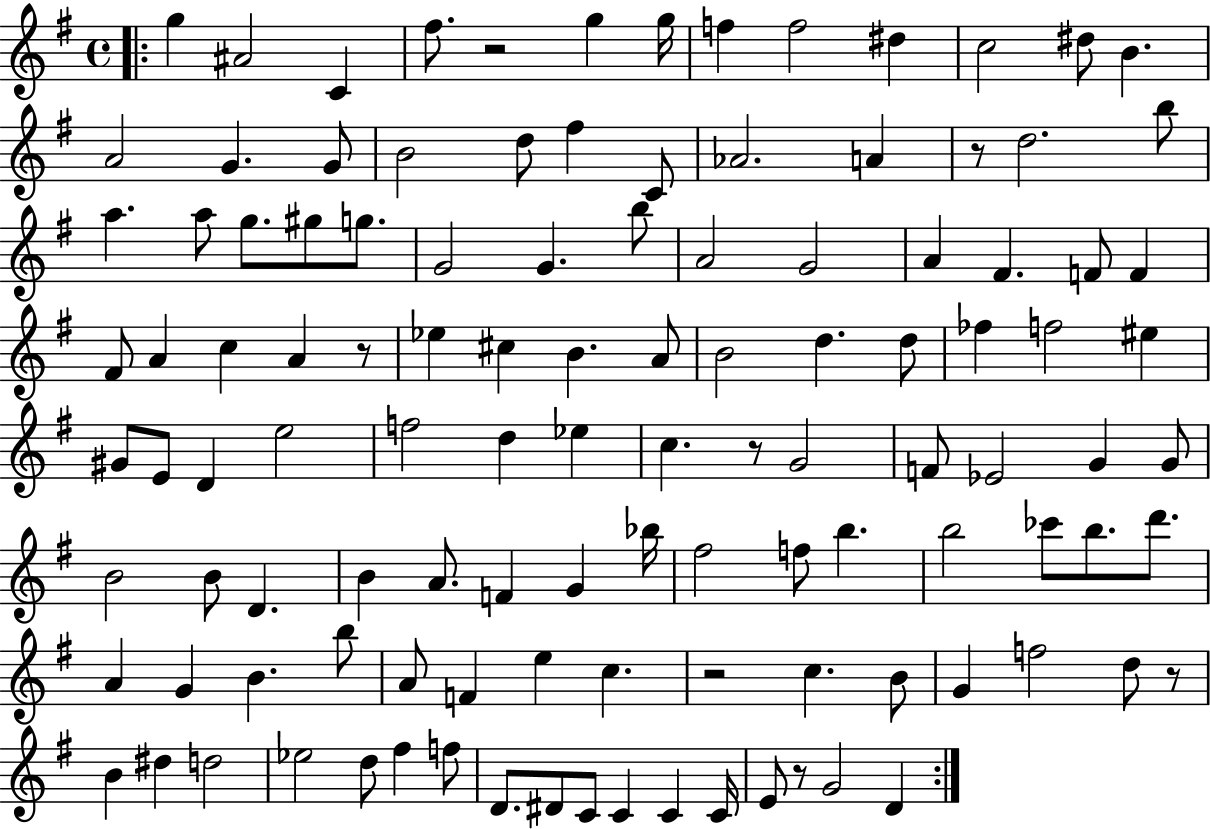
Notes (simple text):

G5/q A#4/h C4/q F#5/e. R/h G5/q G5/s F5/q F5/h D#5/q C5/h D#5/e B4/q. A4/h G4/q. G4/e B4/h D5/e F#5/q C4/e Ab4/h. A4/q R/e D5/h. B5/e A5/q. A5/e G5/e. G#5/e G5/e. G4/h G4/q. B5/e A4/h G4/h A4/q F#4/q. F4/e F4/q F#4/e A4/q C5/q A4/q R/e Eb5/q C#5/q B4/q. A4/e B4/h D5/q. D5/e Fb5/q F5/h E#5/q G#4/e E4/e D4/q E5/h F5/h D5/q Eb5/q C5/q. R/e G4/h F4/e Eb4/h G4/q G4/e B4/h B4/e D4/q. B4/q A4/e. F4/q G4/q Bb5/s F#5/h F5/e B5/q. B5/h Cb6/e B5/e. D6/e. A4/q G4/q B4/q. B5/e A4/e F4/q E5/q C5/q. R/h C5/q. B4/e G4/q F5/h D5/e R/e B4/q D#5/q D5/h Eb5/h D5/e F#5/q F5/e D4/e. D#4/e C4/e C4/q C4/q C4/s E4/e R/e G4/h D4/q